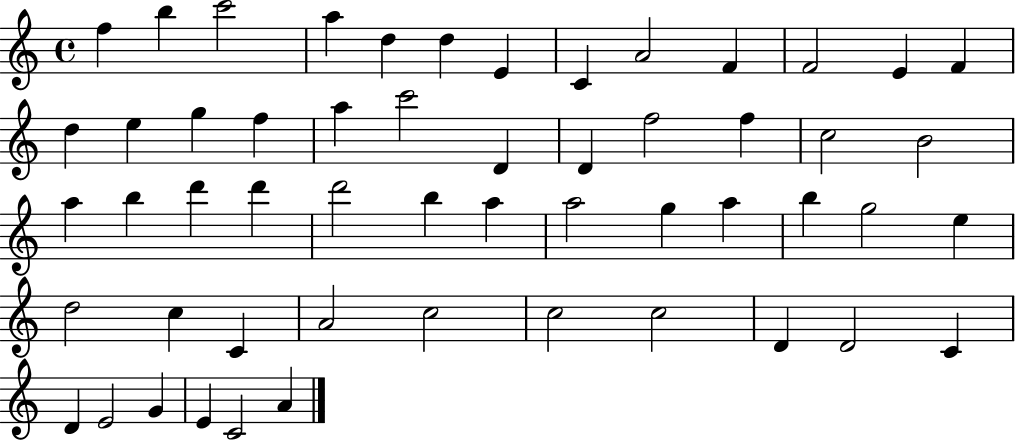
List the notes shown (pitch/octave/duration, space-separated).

F5/q B5/q C6/h A5/q D5/q D5/q E4/q C4/q A4/h F4/q F4/h E4/q F4/q D5/q E5/q G5/q F5/q A5/q C6/h D4/q D4/q F5/h F5/q C5/h B4/h A5/q B5/q D6/q D6/q D6/h B5/q A5/q A5/h G5/q A5/q B5/q G5/h E5/q D5/h C5/q C4/q A4/h C5/h C5/h C5/h D4/q D4/h C4/q D4/q E4/h G4/q E4/q C4/h A4/q